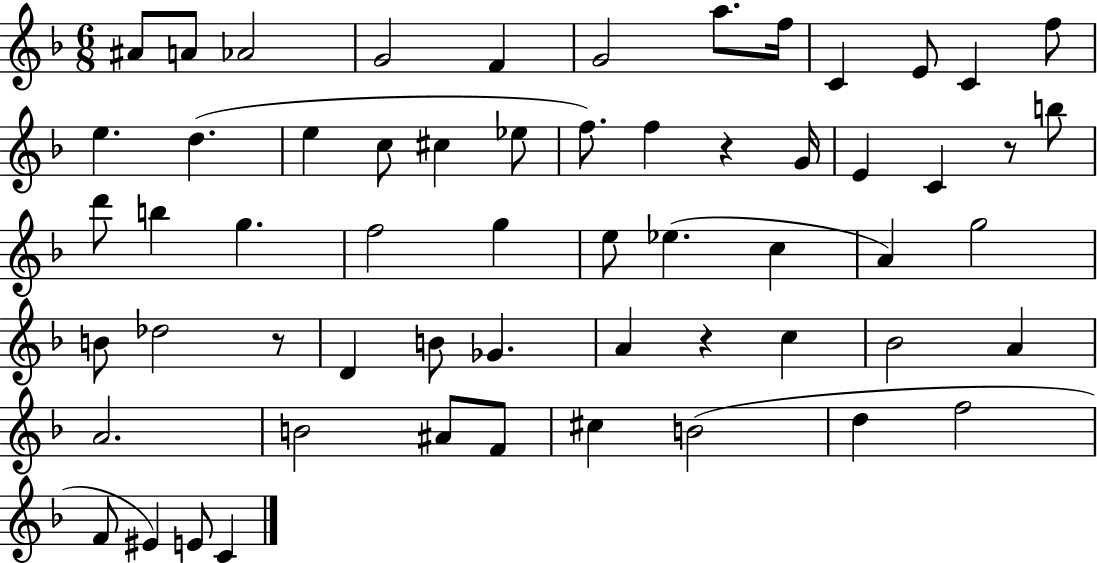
X:1
T:
M:6/8
L:1/8
K:F
^A =A _A4 | G4 F2 | G4 a3/2 f/2 | C2 E C2 f |
e3 (d3 | e2 c ^c2 _e | f3/2) f2 z2 G/2 | E2 C2 z =b |
d' =b2 g3 | f4 g2 | e (_e3 c2 | A2) g4 |
=B _d4 z | D2 =B _G3 | A2 z2 c2 | B4 A2 |
A6 | =B4 ^A F | ^c2 (=B4 | d2 f4 |
F ^E2) =E C2 |]